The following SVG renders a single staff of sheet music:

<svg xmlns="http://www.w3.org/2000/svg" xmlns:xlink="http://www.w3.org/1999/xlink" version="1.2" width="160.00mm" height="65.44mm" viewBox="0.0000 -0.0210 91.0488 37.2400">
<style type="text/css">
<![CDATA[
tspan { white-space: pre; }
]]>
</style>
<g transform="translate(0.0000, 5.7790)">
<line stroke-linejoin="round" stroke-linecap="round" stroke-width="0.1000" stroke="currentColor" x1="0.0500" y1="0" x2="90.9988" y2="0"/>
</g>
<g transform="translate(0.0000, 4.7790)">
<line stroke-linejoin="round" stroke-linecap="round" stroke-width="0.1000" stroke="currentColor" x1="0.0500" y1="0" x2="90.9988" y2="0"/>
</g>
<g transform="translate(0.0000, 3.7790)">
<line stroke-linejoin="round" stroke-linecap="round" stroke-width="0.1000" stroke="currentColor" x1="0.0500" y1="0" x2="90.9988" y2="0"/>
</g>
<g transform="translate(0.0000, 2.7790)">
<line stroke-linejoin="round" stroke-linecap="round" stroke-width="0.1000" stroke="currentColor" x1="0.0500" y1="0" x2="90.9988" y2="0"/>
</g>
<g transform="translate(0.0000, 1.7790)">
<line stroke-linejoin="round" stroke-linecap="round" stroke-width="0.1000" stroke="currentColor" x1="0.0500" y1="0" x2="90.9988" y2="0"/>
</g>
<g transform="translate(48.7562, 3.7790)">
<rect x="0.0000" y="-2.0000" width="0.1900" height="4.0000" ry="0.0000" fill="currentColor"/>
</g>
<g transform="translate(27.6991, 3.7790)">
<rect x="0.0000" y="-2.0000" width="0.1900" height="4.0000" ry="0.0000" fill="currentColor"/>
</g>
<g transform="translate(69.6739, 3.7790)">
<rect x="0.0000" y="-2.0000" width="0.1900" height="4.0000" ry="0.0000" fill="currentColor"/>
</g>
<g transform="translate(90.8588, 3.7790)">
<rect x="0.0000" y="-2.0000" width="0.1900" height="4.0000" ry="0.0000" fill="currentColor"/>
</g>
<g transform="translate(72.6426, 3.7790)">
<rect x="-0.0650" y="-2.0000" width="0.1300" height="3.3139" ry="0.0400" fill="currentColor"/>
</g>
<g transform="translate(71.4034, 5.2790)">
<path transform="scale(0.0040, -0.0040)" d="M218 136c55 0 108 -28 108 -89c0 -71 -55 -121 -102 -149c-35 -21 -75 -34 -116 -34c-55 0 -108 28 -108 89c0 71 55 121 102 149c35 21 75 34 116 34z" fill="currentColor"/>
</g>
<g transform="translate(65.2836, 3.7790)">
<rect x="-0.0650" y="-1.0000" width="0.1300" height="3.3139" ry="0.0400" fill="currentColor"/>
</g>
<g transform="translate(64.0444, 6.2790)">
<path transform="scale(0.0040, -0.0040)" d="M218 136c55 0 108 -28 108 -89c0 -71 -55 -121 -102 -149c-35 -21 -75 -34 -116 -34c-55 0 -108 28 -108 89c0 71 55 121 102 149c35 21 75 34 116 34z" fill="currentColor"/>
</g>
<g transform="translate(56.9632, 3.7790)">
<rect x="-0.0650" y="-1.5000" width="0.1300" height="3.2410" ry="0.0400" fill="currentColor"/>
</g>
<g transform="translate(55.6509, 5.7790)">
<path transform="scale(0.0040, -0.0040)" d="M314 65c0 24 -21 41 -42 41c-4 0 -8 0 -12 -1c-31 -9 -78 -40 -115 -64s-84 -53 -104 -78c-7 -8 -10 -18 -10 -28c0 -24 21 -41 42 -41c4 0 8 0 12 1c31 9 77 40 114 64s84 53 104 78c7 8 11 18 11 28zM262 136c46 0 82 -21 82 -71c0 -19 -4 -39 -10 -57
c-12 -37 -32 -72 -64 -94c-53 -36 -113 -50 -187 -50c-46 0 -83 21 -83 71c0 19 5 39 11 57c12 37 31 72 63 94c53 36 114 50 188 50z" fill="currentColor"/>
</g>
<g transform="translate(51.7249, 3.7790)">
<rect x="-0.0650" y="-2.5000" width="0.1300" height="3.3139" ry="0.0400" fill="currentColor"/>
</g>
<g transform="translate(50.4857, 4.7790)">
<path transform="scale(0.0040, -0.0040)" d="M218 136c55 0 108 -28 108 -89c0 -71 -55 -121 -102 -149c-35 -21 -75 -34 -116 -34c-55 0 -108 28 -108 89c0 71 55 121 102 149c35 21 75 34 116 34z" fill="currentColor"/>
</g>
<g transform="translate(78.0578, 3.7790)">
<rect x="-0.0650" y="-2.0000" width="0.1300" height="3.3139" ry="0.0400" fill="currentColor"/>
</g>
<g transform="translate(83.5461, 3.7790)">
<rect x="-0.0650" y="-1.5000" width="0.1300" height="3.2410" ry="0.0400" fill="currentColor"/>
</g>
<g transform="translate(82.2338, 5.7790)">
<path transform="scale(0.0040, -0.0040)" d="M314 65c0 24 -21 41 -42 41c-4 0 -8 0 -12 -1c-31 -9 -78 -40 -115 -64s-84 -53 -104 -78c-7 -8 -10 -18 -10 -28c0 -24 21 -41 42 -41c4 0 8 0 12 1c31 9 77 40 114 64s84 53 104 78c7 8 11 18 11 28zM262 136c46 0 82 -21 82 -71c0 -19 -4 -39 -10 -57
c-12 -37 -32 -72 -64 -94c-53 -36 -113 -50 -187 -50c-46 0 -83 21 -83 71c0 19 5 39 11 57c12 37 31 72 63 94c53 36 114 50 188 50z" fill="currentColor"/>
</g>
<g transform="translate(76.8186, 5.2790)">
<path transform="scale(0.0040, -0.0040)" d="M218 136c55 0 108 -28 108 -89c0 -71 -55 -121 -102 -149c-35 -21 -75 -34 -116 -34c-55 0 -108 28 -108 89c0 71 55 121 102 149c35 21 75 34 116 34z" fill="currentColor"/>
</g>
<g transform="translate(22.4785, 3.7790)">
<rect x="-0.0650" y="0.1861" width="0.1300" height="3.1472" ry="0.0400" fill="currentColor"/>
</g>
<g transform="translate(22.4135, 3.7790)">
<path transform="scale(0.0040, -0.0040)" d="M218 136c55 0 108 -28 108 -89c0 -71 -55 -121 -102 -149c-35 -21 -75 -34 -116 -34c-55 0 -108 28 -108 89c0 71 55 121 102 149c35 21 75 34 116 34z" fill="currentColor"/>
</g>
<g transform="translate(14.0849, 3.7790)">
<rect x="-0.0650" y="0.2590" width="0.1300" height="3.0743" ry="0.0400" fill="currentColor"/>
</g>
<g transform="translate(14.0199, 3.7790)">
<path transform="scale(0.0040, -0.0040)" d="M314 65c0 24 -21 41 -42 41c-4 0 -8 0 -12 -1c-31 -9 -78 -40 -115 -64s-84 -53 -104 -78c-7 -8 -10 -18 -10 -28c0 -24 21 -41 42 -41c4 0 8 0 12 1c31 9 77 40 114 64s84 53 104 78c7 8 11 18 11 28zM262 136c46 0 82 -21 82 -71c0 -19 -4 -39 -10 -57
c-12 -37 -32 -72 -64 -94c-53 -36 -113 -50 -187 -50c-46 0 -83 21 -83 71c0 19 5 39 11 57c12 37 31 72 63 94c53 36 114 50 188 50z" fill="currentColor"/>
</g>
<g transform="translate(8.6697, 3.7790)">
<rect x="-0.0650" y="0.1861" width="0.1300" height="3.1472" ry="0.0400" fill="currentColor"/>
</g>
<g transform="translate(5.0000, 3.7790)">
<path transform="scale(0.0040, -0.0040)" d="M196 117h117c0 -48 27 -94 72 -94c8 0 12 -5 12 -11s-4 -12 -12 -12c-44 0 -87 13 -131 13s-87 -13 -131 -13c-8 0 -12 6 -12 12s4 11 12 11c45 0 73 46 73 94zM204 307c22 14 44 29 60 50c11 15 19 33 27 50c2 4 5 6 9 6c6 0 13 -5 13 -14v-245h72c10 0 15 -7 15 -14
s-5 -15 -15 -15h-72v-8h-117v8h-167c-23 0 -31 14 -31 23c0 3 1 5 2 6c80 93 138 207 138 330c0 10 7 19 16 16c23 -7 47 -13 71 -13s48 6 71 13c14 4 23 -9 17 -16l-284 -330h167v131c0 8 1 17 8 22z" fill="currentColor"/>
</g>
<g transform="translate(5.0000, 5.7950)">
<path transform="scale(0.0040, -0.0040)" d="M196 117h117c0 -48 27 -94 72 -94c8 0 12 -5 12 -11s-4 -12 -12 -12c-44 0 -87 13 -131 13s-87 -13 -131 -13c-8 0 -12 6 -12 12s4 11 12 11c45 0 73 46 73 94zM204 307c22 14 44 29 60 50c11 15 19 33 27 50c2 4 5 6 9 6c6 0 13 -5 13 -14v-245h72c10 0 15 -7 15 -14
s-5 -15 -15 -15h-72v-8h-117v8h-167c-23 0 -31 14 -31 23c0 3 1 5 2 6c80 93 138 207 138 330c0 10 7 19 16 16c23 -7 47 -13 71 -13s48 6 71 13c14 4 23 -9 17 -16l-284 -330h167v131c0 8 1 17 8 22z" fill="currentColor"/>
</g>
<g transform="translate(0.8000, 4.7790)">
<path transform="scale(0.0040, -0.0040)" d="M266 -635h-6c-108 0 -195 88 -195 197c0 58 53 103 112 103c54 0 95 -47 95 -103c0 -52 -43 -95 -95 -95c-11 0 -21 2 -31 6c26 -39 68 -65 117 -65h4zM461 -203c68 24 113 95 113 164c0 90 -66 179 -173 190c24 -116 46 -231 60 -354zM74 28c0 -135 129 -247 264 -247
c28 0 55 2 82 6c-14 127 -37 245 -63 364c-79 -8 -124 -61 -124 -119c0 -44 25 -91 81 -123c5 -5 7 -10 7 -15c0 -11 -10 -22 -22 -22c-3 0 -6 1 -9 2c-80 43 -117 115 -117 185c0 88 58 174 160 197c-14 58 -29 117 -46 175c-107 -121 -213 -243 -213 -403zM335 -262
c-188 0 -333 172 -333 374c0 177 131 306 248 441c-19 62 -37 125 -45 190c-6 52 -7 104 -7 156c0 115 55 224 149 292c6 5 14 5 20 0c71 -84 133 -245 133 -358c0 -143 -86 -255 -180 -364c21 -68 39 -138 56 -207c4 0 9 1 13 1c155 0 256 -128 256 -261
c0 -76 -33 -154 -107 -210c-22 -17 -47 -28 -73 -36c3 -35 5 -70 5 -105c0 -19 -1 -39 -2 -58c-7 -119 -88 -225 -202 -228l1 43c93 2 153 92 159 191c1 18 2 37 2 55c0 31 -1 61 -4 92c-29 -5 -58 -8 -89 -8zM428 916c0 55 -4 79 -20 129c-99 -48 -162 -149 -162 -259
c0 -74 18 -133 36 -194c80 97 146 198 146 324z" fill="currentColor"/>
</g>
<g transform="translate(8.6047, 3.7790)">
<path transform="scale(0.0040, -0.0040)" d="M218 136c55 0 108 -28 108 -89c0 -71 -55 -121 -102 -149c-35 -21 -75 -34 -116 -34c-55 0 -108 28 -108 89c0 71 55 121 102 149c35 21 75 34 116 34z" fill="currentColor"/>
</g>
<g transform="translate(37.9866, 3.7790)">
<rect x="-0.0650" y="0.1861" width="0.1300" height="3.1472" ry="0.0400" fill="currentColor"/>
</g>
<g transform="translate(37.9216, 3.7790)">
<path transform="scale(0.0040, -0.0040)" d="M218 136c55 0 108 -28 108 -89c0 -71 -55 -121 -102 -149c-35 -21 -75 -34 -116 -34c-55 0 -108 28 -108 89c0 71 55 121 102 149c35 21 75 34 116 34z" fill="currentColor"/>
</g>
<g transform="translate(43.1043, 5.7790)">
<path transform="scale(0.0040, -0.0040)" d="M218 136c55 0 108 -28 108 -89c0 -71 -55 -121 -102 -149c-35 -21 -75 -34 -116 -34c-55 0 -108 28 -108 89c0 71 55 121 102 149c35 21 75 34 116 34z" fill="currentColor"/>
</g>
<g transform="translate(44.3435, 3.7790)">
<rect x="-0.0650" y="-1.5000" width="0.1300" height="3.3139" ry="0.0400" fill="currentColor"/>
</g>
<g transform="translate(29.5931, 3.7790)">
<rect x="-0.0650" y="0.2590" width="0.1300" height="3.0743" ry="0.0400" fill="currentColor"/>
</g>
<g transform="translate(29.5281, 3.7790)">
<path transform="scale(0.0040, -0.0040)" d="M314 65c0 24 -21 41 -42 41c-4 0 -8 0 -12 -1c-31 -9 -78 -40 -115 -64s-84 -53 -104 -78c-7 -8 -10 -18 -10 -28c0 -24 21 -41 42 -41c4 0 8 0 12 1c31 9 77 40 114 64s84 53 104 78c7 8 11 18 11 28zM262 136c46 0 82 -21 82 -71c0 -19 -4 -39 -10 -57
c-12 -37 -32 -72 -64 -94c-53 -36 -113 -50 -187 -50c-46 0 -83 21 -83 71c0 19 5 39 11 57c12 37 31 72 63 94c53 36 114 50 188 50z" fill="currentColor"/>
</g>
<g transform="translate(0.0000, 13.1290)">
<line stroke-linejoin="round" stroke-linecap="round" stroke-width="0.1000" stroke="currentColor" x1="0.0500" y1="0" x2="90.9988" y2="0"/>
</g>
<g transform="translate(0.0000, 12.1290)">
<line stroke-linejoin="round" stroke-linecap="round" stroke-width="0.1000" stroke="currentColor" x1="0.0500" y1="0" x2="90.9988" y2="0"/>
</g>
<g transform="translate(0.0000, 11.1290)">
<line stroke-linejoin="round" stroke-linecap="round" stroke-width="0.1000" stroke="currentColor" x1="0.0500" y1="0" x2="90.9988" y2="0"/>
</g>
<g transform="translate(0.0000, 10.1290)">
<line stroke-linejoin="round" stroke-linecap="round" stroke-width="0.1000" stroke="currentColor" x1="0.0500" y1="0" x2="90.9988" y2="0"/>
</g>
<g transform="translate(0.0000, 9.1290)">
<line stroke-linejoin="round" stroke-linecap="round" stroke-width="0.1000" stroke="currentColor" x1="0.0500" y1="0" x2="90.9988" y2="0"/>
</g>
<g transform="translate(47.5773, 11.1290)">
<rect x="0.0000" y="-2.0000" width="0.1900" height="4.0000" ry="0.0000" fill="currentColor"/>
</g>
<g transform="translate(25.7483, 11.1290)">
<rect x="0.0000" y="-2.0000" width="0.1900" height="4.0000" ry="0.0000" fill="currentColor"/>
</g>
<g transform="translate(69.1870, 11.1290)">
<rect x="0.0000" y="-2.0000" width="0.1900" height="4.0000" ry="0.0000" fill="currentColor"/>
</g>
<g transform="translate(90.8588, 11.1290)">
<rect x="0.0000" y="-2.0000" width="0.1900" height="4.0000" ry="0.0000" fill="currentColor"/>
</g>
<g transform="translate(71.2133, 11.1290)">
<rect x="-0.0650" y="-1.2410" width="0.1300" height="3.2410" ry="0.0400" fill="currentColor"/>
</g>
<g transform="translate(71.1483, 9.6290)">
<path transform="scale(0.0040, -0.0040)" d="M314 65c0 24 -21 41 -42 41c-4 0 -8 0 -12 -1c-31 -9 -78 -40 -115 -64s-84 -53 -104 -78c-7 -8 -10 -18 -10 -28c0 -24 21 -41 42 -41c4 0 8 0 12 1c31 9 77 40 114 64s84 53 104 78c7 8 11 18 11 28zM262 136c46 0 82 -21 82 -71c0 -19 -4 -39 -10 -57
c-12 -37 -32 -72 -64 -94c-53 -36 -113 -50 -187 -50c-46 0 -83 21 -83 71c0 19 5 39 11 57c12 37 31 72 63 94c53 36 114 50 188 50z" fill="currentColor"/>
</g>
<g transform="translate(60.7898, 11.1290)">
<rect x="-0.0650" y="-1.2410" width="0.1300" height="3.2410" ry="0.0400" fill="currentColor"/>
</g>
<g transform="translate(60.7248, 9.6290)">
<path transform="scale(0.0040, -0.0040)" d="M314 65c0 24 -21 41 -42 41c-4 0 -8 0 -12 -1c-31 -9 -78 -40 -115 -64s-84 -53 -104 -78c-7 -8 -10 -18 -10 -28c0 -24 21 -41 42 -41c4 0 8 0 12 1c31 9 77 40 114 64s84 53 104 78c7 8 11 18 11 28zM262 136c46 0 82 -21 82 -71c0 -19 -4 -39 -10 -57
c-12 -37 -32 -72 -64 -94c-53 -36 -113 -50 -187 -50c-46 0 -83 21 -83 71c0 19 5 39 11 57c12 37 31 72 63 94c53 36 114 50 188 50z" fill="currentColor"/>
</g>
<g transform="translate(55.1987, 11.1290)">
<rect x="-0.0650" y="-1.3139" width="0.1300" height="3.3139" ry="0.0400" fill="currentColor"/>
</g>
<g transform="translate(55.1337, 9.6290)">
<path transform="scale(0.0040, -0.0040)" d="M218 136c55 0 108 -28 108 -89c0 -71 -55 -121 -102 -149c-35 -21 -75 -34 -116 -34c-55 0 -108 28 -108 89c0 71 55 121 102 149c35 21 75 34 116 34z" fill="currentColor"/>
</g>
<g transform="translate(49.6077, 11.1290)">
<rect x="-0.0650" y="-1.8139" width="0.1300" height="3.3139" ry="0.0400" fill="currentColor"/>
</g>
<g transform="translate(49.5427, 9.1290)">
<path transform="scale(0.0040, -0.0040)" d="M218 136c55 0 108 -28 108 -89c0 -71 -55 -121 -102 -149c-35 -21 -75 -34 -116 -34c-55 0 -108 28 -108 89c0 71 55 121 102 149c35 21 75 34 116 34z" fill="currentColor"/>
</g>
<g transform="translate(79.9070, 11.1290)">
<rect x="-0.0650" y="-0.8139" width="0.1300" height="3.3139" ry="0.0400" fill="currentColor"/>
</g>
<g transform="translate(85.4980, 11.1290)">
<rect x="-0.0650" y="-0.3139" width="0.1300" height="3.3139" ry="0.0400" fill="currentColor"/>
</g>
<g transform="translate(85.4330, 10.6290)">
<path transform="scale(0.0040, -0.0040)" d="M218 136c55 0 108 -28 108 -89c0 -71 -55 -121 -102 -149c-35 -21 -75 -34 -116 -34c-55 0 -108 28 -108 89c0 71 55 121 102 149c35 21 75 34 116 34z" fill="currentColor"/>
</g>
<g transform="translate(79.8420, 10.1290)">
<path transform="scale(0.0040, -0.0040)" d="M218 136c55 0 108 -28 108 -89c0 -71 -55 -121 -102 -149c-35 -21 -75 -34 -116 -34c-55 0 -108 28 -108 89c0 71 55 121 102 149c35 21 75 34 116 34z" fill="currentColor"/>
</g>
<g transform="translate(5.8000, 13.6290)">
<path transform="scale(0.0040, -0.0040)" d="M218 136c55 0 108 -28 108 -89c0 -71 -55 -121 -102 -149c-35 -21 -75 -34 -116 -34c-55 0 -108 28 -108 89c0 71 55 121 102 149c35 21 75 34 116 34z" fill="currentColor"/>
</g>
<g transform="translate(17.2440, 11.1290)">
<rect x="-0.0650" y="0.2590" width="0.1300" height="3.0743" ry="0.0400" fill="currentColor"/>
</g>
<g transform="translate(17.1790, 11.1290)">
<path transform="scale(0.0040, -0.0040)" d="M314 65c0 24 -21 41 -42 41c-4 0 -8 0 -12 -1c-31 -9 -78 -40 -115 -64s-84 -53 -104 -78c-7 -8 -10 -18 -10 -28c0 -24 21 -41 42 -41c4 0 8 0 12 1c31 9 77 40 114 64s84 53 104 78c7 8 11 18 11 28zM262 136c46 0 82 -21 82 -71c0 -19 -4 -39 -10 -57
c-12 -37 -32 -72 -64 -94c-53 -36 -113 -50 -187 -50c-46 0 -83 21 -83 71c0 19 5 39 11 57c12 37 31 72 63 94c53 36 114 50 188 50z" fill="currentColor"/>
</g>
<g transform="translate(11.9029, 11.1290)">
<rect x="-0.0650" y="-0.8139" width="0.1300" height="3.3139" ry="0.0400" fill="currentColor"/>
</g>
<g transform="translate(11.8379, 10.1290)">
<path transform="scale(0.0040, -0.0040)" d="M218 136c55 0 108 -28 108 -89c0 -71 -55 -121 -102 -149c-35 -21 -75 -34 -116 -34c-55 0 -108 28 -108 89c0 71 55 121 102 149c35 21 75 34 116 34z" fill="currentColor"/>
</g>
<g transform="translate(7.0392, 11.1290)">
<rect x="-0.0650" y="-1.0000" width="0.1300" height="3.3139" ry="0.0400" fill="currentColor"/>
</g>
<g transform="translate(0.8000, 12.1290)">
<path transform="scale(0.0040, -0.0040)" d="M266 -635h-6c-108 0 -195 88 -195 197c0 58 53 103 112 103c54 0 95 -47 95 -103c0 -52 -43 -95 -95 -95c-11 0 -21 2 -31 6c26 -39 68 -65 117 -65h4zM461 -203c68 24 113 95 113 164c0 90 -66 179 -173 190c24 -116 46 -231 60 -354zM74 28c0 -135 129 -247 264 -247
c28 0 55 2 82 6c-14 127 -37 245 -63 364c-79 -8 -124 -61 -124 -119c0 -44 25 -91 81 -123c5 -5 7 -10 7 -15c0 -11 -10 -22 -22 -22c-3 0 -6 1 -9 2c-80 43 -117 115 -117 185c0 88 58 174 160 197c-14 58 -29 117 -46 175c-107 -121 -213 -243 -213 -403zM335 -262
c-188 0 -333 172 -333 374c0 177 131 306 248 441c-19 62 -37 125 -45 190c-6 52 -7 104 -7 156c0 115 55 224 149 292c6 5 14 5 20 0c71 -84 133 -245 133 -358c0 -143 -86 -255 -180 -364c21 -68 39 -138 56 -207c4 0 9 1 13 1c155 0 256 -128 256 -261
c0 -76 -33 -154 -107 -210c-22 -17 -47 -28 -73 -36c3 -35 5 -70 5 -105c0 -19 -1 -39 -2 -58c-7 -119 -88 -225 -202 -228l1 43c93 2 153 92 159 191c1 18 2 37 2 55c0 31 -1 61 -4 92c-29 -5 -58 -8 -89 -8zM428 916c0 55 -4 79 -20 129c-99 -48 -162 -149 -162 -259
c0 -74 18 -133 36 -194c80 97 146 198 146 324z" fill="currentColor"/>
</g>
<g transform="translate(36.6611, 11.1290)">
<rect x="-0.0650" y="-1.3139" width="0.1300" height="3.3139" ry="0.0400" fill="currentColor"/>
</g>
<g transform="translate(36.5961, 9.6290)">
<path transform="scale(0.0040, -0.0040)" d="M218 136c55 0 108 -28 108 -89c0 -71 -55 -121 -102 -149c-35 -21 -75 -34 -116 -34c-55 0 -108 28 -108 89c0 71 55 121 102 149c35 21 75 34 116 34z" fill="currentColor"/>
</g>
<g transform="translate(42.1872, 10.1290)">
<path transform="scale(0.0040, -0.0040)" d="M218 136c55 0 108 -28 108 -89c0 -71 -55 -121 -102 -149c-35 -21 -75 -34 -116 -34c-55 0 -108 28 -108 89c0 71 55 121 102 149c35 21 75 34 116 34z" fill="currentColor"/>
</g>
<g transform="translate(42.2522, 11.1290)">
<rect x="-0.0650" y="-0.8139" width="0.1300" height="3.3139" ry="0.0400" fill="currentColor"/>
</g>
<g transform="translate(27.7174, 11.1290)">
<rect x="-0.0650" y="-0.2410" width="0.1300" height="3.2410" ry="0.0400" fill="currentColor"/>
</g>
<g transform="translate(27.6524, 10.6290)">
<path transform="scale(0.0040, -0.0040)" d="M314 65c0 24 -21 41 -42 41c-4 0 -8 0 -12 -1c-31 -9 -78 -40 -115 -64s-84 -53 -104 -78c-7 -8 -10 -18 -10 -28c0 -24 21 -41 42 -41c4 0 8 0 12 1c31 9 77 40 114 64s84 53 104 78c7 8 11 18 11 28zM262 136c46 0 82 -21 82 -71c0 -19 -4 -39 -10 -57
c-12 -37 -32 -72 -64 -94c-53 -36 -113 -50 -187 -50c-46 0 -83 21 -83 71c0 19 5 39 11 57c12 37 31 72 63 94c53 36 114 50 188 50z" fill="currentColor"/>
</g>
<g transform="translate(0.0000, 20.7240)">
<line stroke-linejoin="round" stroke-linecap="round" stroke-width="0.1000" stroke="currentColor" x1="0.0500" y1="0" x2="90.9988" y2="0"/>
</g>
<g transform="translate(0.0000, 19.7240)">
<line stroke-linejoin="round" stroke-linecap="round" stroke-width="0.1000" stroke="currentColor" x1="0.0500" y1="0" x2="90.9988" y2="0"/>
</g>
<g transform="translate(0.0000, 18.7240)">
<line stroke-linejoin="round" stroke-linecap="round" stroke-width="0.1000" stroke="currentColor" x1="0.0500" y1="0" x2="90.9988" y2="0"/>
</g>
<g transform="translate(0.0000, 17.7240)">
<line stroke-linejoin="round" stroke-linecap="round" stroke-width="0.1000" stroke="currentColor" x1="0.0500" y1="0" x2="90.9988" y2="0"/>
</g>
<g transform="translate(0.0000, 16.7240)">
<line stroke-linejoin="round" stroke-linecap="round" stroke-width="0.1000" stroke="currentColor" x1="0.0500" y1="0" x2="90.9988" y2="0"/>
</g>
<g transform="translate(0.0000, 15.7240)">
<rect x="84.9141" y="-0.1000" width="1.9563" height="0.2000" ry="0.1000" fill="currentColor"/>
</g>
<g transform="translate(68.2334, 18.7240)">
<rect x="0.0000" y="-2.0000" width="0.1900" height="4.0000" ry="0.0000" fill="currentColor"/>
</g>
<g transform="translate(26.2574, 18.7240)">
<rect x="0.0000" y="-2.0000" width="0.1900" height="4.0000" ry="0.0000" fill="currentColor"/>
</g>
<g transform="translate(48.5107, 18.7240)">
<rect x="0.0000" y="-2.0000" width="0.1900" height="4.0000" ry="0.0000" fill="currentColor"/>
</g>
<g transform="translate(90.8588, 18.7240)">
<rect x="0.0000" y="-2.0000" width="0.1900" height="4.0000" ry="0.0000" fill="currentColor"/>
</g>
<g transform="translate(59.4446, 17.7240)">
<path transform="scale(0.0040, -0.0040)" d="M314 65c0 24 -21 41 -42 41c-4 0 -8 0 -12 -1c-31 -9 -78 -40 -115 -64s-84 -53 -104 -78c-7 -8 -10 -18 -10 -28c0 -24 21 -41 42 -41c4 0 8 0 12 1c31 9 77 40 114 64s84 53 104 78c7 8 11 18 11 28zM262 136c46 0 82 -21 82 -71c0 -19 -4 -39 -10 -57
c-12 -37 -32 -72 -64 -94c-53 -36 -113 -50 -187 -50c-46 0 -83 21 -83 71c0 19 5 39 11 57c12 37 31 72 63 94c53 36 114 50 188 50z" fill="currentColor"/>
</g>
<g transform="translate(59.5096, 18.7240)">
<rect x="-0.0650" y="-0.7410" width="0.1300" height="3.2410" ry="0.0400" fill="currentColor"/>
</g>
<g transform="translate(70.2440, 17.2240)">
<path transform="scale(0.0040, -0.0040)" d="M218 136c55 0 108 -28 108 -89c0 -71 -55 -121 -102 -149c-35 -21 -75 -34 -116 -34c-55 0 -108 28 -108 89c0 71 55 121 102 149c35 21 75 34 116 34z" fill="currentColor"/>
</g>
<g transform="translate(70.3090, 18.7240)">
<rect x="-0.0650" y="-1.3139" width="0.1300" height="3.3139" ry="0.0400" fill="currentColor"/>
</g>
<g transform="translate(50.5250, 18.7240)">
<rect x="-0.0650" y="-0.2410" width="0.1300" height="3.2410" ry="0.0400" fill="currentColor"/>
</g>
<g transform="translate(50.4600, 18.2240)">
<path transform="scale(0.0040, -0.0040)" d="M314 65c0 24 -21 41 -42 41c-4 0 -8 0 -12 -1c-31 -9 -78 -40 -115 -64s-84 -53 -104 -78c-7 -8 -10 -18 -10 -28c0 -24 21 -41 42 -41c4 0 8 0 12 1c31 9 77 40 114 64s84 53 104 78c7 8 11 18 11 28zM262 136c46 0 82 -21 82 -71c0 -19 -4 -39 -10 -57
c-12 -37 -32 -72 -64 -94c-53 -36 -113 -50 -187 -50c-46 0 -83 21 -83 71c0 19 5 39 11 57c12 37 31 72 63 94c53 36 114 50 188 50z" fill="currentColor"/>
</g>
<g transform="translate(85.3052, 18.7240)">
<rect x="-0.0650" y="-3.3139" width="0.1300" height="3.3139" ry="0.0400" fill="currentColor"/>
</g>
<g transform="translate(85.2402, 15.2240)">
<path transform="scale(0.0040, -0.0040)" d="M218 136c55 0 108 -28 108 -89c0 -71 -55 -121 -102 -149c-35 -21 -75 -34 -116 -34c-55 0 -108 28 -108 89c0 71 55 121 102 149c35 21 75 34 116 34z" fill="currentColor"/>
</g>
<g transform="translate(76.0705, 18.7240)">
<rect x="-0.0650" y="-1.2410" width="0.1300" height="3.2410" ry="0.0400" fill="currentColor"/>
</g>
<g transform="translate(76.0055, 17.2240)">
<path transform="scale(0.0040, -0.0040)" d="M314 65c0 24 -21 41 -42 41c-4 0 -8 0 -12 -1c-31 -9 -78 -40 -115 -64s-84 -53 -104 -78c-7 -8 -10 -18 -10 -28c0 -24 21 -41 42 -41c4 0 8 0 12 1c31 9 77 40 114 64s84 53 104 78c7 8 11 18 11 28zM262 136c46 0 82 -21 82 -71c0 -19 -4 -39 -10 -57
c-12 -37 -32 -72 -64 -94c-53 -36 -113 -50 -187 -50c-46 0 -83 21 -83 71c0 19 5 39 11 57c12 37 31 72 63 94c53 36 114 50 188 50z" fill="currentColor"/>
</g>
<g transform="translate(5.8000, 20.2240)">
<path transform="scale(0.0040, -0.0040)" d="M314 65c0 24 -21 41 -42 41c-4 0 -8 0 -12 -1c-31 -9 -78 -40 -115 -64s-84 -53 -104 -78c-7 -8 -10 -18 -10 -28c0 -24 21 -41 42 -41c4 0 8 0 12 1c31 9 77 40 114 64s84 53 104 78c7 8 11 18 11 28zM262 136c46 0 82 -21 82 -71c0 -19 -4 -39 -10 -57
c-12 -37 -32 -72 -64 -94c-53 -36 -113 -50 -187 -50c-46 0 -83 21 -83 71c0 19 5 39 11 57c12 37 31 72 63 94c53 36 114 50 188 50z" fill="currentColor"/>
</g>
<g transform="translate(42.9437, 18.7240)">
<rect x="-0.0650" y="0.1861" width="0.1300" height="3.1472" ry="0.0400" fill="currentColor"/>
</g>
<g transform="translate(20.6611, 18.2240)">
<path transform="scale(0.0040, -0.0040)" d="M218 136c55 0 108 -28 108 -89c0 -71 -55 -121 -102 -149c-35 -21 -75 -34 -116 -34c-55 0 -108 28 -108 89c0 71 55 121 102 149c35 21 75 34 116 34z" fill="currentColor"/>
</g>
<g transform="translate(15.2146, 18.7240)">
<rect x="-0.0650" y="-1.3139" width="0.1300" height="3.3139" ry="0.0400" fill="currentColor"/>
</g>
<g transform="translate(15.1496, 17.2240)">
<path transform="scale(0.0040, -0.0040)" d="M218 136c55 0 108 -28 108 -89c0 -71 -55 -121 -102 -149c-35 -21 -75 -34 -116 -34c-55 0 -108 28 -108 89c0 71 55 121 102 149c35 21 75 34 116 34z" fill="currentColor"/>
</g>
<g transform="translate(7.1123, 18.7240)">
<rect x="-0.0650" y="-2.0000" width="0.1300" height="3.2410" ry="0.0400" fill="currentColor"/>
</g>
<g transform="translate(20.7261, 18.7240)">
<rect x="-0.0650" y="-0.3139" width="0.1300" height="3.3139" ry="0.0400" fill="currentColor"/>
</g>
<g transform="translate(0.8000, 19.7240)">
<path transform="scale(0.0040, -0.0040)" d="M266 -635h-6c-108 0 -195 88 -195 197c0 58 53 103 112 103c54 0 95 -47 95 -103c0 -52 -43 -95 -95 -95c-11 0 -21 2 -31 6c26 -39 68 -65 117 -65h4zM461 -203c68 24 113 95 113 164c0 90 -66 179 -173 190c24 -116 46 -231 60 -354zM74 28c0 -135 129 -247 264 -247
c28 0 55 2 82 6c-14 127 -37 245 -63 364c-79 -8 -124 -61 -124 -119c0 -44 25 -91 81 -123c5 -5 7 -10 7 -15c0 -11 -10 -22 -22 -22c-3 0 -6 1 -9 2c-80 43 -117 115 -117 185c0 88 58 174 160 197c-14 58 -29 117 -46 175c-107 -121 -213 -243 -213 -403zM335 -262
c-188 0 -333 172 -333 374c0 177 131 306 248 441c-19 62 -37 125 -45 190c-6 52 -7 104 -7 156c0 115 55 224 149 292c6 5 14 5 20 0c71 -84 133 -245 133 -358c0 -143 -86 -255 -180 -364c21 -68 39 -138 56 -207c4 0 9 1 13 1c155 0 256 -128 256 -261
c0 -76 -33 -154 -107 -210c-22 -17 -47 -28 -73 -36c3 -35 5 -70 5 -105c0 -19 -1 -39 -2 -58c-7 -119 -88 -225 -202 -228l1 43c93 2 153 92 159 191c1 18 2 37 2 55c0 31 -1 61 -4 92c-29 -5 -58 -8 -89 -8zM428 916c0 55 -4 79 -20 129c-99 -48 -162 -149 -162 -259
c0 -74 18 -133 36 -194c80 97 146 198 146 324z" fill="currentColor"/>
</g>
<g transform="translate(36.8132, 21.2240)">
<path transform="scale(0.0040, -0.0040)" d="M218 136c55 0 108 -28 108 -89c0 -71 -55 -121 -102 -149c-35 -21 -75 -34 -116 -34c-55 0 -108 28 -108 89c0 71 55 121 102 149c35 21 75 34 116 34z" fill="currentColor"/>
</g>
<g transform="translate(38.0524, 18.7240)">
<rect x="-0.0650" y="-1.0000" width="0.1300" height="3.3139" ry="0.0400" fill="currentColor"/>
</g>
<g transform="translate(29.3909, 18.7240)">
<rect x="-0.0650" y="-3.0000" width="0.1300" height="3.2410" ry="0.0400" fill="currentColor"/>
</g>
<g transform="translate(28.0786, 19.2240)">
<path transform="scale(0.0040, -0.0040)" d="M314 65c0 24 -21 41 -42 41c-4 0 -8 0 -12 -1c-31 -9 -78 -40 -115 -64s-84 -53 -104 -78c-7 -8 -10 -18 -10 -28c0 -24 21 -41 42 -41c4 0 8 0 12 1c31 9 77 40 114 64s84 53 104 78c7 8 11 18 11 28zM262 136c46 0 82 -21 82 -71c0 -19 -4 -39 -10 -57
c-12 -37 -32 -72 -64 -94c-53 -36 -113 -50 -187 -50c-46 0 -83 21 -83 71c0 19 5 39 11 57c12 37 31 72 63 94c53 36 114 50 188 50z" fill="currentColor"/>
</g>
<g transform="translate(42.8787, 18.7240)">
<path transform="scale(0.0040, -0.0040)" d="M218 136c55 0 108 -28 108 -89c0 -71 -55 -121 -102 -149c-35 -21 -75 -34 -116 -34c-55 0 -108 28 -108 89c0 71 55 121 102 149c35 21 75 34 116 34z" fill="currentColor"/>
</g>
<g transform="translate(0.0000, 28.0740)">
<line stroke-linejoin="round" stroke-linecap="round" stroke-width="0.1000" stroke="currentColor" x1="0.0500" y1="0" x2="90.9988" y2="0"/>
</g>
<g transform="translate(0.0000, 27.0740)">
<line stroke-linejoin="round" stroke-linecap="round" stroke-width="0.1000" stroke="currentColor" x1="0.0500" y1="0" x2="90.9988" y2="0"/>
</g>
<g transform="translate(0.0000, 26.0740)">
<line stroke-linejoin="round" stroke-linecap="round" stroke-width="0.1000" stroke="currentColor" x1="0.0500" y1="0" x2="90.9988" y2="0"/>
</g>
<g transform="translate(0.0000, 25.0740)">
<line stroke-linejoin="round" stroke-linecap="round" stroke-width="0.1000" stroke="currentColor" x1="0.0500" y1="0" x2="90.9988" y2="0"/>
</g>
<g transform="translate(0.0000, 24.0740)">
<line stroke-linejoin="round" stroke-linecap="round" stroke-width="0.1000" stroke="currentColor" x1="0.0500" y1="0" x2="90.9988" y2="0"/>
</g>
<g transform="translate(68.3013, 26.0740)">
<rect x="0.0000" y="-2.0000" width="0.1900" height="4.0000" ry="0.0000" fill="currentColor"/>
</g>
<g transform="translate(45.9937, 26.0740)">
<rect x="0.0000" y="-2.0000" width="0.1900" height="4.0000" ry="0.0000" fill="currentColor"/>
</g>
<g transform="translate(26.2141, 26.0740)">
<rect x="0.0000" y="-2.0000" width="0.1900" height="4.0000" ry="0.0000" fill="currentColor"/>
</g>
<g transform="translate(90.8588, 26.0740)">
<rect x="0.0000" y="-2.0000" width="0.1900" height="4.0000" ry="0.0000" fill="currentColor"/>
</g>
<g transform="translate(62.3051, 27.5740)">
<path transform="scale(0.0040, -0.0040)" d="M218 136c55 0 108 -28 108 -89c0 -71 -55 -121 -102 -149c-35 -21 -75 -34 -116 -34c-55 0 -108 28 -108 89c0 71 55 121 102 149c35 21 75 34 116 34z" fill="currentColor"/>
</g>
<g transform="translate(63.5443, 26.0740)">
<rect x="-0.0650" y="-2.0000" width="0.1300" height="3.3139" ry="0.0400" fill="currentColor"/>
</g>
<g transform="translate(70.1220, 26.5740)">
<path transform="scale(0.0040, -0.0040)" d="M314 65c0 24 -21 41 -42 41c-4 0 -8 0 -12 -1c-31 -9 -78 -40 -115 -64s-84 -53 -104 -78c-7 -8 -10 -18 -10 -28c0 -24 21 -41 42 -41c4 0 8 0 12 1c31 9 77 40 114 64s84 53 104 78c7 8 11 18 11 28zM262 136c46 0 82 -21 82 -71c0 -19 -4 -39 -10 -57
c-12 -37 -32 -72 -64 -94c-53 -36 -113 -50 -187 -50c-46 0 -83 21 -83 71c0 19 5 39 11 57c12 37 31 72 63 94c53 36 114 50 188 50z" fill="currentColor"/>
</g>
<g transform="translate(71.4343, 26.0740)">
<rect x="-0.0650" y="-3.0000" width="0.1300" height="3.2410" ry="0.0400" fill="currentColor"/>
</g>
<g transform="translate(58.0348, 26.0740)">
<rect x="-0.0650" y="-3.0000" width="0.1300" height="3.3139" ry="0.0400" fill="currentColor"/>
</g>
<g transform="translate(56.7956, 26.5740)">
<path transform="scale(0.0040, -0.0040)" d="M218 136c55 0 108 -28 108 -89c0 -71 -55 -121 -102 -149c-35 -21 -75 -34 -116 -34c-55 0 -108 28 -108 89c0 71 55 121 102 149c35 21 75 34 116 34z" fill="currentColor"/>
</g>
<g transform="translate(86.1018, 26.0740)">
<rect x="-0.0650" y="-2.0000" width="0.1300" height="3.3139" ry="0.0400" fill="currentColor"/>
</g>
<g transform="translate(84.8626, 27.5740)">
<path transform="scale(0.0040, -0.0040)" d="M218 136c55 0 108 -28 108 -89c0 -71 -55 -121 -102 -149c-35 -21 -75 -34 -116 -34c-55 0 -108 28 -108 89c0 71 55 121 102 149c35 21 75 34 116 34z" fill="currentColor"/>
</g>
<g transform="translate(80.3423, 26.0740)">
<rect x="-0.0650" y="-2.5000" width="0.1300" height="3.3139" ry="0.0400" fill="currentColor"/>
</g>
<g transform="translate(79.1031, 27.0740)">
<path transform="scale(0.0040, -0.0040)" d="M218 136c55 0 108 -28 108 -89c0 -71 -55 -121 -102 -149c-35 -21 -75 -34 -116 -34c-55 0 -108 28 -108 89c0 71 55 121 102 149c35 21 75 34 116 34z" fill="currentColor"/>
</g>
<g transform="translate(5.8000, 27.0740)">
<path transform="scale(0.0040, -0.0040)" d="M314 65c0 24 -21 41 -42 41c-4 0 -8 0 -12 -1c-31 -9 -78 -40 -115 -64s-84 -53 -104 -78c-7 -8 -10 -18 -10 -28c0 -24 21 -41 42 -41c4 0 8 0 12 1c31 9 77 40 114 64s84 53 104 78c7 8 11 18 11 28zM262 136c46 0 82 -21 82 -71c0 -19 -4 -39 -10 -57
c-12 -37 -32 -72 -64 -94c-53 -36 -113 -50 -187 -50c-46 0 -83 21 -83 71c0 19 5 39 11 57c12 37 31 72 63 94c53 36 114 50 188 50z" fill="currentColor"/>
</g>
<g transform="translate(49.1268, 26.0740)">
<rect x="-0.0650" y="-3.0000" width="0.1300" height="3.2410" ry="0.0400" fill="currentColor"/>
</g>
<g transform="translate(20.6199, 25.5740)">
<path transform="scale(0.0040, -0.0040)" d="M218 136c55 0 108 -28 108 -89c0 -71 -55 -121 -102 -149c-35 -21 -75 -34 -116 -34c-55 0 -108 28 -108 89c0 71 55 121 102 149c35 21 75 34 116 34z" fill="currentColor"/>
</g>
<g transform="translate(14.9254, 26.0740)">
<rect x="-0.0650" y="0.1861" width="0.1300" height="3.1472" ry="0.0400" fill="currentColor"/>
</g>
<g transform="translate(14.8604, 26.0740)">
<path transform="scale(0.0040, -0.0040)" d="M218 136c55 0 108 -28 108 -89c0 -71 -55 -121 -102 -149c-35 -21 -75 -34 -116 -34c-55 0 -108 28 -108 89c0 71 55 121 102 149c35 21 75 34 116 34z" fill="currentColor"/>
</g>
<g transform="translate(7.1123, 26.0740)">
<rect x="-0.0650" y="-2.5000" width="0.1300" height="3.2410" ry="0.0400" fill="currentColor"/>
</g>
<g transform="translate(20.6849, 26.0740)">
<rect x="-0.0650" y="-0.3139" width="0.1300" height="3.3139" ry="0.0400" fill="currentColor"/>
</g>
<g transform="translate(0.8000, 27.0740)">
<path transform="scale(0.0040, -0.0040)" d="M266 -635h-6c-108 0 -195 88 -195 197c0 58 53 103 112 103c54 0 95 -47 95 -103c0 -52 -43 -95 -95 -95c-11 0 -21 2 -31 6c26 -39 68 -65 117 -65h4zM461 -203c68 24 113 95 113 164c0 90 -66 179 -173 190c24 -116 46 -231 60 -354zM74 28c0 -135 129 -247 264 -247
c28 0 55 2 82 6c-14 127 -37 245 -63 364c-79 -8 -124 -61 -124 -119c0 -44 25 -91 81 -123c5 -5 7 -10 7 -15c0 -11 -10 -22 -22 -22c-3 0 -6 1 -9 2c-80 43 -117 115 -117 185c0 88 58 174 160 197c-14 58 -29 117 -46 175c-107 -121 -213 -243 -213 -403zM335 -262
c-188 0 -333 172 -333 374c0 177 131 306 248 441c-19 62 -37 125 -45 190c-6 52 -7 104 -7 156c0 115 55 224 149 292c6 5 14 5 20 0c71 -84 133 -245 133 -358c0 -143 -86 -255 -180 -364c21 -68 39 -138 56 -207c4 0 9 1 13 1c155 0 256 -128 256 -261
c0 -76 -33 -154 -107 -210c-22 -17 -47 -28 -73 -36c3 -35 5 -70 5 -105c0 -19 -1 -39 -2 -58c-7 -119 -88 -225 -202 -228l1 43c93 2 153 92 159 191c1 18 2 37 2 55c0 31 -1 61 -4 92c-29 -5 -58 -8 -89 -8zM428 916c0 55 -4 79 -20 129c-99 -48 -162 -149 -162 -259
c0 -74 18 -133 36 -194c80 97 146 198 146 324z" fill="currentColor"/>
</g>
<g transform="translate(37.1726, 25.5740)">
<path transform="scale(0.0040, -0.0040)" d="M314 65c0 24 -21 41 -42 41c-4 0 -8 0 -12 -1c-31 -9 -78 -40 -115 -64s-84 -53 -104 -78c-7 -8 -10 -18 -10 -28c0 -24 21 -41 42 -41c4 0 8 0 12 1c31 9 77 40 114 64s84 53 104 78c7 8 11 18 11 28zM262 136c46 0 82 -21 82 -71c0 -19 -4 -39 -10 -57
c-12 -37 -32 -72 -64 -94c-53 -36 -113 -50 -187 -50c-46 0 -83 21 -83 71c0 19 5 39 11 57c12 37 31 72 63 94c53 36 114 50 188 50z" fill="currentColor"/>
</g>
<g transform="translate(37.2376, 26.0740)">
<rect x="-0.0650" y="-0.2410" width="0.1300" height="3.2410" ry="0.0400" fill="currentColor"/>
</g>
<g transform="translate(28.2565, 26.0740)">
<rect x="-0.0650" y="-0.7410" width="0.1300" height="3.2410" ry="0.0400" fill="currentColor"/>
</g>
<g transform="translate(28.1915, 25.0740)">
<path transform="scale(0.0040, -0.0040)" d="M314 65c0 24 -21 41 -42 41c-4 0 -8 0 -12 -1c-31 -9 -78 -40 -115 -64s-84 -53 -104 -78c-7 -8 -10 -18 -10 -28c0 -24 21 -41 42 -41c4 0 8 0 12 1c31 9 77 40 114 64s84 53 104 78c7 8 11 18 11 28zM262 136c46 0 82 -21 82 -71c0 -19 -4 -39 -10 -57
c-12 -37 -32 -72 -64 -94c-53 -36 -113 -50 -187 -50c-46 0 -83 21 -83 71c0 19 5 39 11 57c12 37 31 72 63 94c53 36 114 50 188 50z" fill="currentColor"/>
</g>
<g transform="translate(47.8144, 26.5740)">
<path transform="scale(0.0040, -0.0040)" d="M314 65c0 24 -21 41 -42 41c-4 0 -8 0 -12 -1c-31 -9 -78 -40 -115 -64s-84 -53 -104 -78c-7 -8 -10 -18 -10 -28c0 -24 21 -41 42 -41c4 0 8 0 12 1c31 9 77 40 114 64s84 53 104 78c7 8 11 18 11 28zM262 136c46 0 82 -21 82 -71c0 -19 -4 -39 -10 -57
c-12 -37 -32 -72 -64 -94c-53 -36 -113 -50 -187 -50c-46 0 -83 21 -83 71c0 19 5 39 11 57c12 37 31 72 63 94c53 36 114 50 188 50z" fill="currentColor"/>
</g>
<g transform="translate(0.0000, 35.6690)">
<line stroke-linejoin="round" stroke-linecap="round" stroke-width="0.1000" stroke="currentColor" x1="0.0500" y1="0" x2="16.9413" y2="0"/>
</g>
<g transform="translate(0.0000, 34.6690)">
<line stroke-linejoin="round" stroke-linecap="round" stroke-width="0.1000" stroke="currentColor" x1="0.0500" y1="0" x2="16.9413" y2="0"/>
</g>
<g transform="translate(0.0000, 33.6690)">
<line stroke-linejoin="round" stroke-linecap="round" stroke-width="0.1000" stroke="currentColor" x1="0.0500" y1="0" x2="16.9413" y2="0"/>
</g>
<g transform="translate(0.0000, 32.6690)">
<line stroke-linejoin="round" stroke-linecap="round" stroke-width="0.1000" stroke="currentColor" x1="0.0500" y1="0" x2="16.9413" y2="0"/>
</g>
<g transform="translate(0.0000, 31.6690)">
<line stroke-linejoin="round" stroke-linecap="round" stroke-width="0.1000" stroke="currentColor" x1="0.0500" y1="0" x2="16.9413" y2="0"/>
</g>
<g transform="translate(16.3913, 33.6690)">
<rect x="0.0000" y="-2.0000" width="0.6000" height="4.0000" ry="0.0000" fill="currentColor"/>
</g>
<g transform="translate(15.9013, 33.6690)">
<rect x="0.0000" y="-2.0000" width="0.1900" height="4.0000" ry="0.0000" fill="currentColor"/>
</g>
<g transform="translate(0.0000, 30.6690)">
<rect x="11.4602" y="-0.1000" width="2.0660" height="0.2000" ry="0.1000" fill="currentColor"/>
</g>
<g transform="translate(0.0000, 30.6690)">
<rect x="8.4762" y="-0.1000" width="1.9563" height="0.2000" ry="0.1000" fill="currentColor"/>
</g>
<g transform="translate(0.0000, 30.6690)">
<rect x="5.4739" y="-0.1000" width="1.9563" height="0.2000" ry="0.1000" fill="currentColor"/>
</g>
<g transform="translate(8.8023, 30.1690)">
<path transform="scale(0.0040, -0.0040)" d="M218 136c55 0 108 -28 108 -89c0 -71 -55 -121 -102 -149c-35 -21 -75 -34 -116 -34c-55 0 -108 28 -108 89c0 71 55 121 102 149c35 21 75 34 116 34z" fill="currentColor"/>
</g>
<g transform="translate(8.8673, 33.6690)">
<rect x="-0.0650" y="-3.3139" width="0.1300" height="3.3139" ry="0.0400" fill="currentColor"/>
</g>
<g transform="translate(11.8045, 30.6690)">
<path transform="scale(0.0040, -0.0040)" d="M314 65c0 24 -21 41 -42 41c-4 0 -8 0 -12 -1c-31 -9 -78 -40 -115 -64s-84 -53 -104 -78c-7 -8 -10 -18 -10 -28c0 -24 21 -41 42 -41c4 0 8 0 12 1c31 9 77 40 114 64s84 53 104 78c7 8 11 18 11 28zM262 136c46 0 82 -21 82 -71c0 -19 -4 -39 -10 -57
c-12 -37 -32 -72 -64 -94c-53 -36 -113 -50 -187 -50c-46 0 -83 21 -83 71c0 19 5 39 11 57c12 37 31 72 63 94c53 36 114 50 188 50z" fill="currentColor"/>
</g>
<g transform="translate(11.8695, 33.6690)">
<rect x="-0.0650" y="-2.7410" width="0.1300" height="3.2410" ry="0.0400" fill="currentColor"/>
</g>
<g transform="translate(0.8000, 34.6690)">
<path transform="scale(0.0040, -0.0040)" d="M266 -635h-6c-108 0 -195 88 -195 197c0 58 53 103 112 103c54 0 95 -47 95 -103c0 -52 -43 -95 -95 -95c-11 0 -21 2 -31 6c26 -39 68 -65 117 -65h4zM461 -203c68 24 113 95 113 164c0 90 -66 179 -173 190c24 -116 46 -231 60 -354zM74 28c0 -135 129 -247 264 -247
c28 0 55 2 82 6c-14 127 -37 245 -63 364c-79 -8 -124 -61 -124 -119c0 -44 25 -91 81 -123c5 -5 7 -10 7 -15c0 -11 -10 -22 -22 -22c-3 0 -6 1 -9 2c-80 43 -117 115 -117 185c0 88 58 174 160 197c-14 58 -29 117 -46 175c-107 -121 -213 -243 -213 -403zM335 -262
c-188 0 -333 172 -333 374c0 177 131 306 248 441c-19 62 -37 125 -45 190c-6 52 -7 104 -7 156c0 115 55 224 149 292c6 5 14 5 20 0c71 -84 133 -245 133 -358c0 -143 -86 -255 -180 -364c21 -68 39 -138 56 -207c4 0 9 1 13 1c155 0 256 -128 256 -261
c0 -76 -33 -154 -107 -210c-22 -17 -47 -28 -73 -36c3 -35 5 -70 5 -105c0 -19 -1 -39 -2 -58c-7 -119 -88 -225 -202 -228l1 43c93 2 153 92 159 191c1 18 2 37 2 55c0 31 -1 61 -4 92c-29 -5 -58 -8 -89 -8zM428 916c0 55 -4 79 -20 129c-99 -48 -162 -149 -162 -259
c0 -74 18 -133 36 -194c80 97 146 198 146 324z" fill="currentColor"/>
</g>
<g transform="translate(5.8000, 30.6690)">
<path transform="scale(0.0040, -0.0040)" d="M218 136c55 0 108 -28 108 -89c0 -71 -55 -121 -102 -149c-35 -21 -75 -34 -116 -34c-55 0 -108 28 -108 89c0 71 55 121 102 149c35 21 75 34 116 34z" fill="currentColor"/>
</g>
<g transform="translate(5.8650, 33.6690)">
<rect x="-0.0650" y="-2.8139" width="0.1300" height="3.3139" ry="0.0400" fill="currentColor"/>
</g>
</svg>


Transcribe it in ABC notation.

X:1
T:
M:4/4
L:1/8
K:C
B2 B4 B2 | B4 B2 E2 | G2 E4 D2 | F2 F2 E4 |
D2 d2 B4 | c4 e2 d2 | f2 e2 e4 | e4 d2 c2 |
F4 e2 c2 | A4 D2 B2 | c4 d4 | e2 e4 b2 |
G4 B2 c2 | d4 c4 | A4 A2 F2 | A4 G2 F2 |
a2 b2 a4 |]